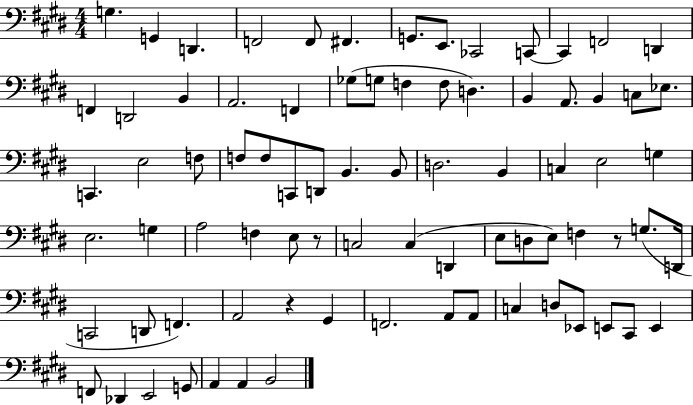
G3/q. G2/q D2/q. F2/h F2/e F#2/q. G2/e. E2/e. Cb2/h C2/e C2/q F2/h D2/q F2/q D2/h B2/q A2/h. F2/q Gb3/e G3/e F3/q F3/e D3/q. B2/q A2/e. B2/q C3/e Eb3/e. C2/q. E3/h F3/e F3/e F3/e C2/e D2/e B2/q. B2/e D3/h. B2/q C3/q E3/h G3/q E3/h. G3/q A3/h F3/q E3/e R/e C3/h C3/q D2/q E3/e D3/e E3/e F3/q R/e G3/e. D2/s C2/h D2/e F2/q. A2/h R/q G#2/q F2/h. A2/e A2/e C3/q D3/e Eb2/e E2/e C#2/e E2/q F2/e Db2/q E2/h G2/e A2/q A2/q B2/h